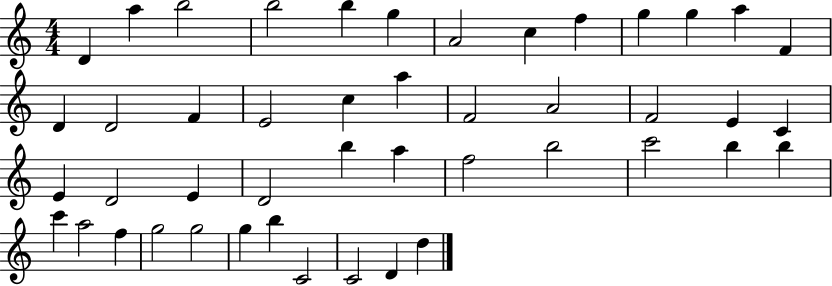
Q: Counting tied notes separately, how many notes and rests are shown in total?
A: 46